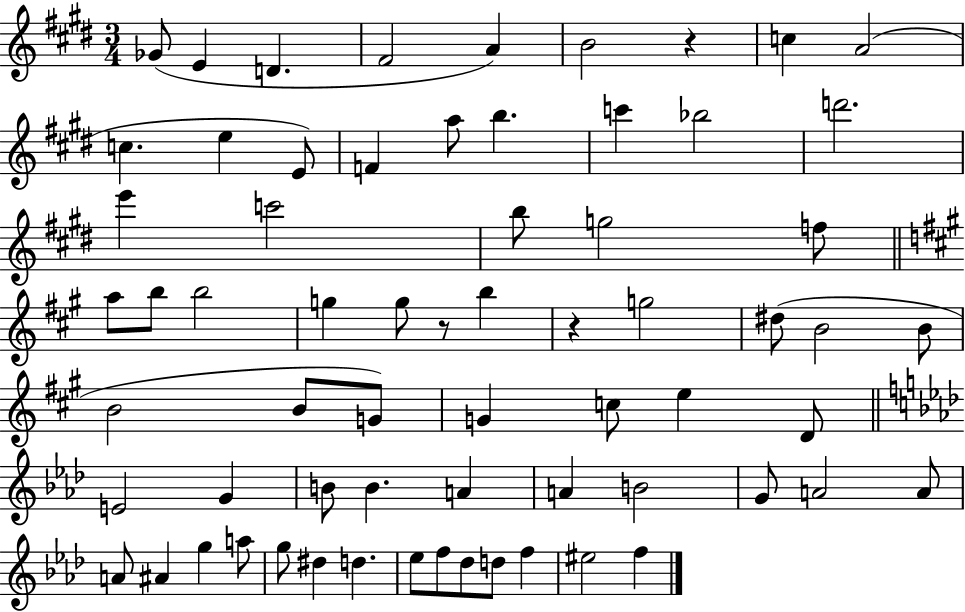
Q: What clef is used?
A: treble